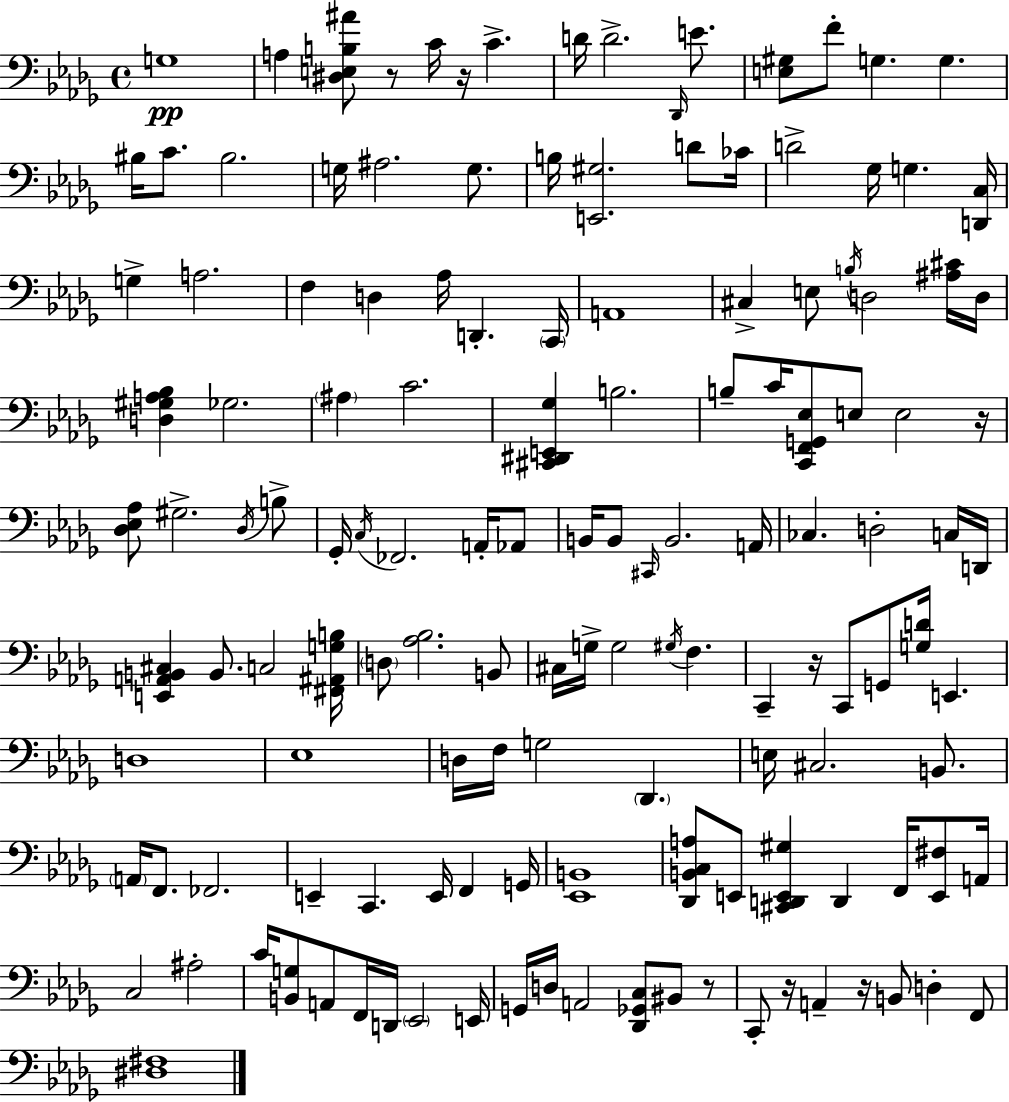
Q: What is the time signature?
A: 4/4